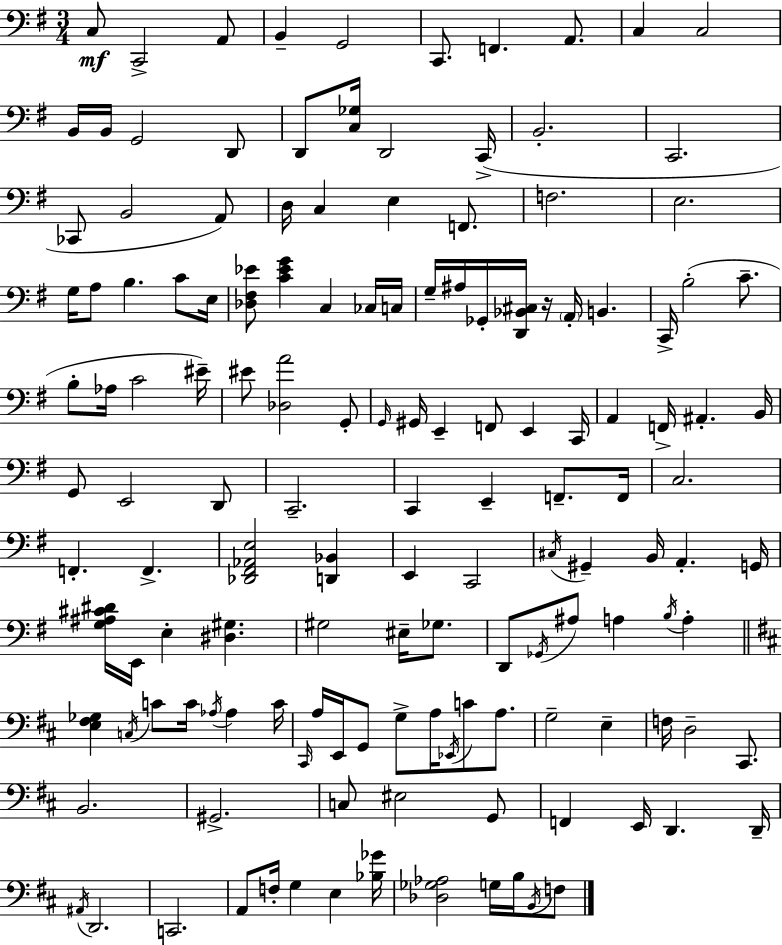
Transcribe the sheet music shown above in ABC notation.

X:1
T:
M:3/4
L:1/8
K:Em clef=bass
!mf!C, !accent!C,,4 A,, | !tenuto!B,,2 G,,4 | C,,3/2 =F,,3 A,,3/2 | C,2 C,4 |
B,,/2 B,,/2 G,,4 D,, | D,, [C,_G,]/2 D,,4 (!accent!C,,/2 | .B,,6 | C,,6 |
_C,, B,,4 A,,) | D,/2 C,2 E,2 =F,,3/2 | =F,6 | E,6 |
G,/2 A, B,3 C E,/2 | [_D,F,_E] [C_EG]2 C,2 _C,/2 =C,/2 | !tenuto!G,/2 ^A,/2 ._G,,/2 [D,,_B,,^C,]/2 z/2 .=A,,/2 =B,,3 | !accent!C,,/2 (.B,4 !tenuto!C3/2 |
.B, _A,/2 C4 !tenuto!^E/2) | ^E [_D,A]4 .G,, | {G,,/2} ^G,,/2 !tenuto!E,,2 =F,, E,,2 C,,/2 | A,,2 !accent!=F,,/2 .^A,,3 B,,/2 |
G,, E,,4 D,, | !tenuto!C,,6 | C,,2 !tenuto!E,,2 !tenuto!=F,,3/2 =F,,/2 | C,6 |
.=F,,3 !accent!=F,,3 | [_D,,F,,_A,,E,]4 [=D,,_B,,]2 | E,,2 C,,4 | {/^C,/2} !tenuto!^G,,2 B,,/2 .A,,3 =G,,/2 |
[G,^A,^C^D]/2 E,,/2 .E,2 [^D,^G,]3 | ^G,4 !tenuto!^E,/2 _G,3/2 | D,, {/_G,,/2} ^A, =A,2 {/B,/2} .=A,2 ||
K:D clef=bass
[E,F,_G,]2 {/=C,/2} =C =C/2 {/_A,/2} _A,2 =C/2 | {C,,/2} A,/2 E,,/2 G,, !accent!G, A,/2 {/_E,,/2} =C A,3/2 | !tenuto!G,4 !tenuto!E,2 | =F,/2 !tenuto!D,4 C,,3/2 |
B,,6 | !accent!^G,,6 | =C, ^E,4 G,, | =F,,2 E,,/2 D,,3 !tenuto!D,,/2 |
{/^A,,/2} D,,6 | =C,,6 | A,, .=F,/2 G,2 E,2 [_B,_G]/2 | [_D,_G,_A,]4 =G,/2 B,/2 {/B,,/2} =F, |]